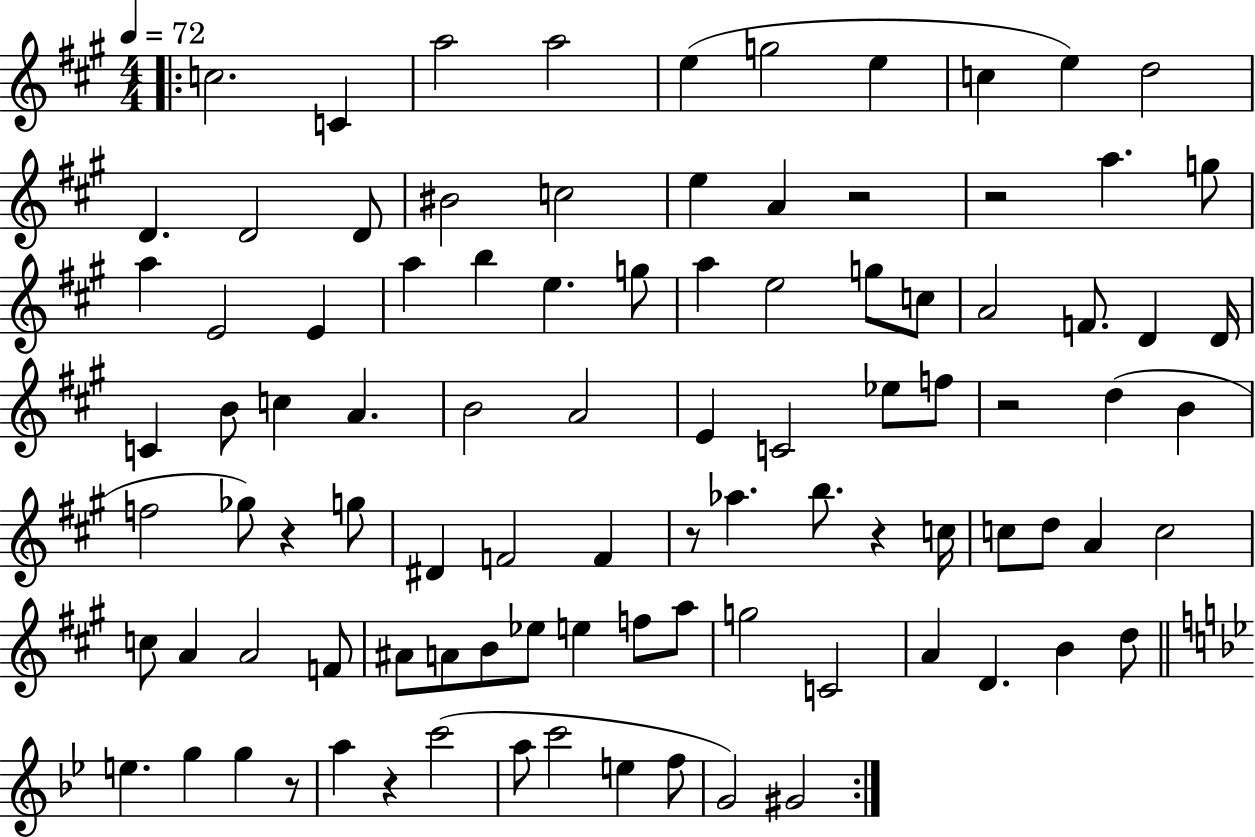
X:1
T:
M:4/4
L:1/8
Q:1/4=72
K:A
|: =c6 =C2 | a4 a4 | (e2 =g4 e2 | =c2 e2) d4 |
D3 D4 D | ^B4 =c4 | e2 A2 z4 | z4 a3 =g |
a2 E4 E2 | a2 b2 e3 =g | a2 e4 =g =c | A4 =F3/2 D2 D/2 |
=C2 B =c2 A3 | B4 A4 | E2 =C4 _e =f | z4 (d2 B2 |
=f4 _g) z2 =g | ^D2 =F4 =F2 | z _a3 b3/2 z2 =c/2 | =c d A2 =c4 |
=c A2 A4 =F | ^A =A B _e =e2 =f =a | =g4 =C4 | A2 D3 B2 d ||
K:Bb
=e3 g2 g2 z | a2 z2 (c'4 | a c'4 =e2 f | G4) ^G4 :|